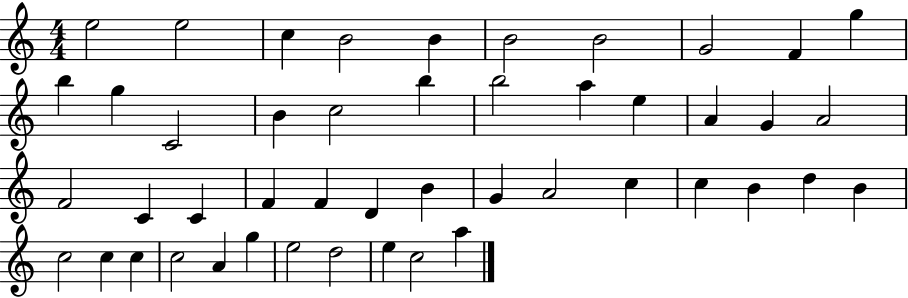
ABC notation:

X:1
T:
M:4/4
L:1/8
K:C
e4 e4 | c2 B4 B2 | B4 B4 | G4 F2 g2 |
b2 g2 C4 | B2 c4 b2 | b4 a2 e2 | A2 G2 A4 |
F4 C2 C2 | F2 F2 D2 B2 | G2 A4 c2 | c2 B2 d2 B2 |
c4 c2 c2 | c4 A2 g2 | e4 d4 | e2 c4 a2 |]